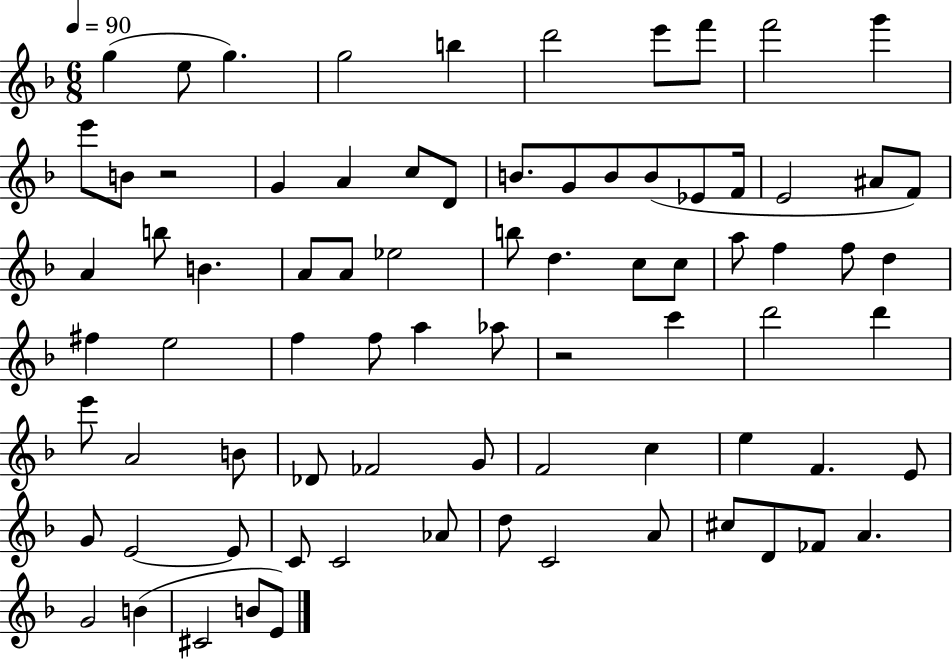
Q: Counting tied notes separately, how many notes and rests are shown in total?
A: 79